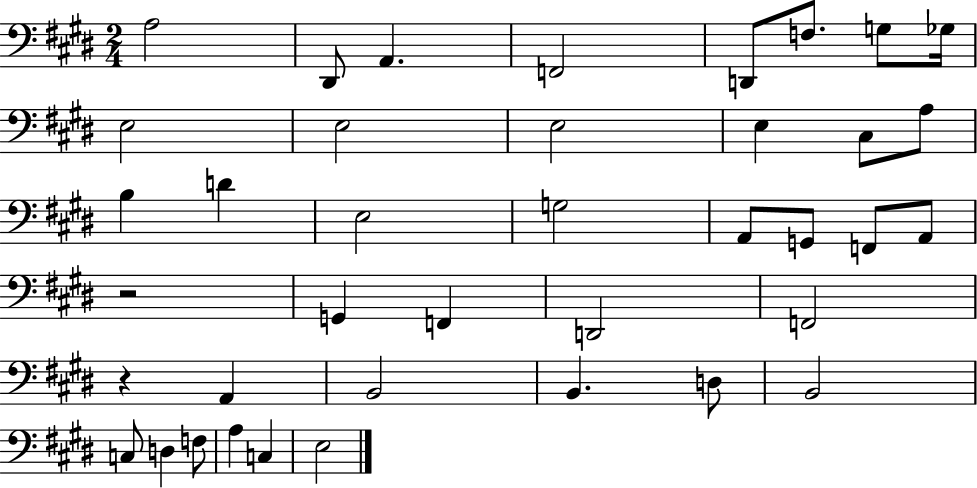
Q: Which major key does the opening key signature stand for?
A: E major